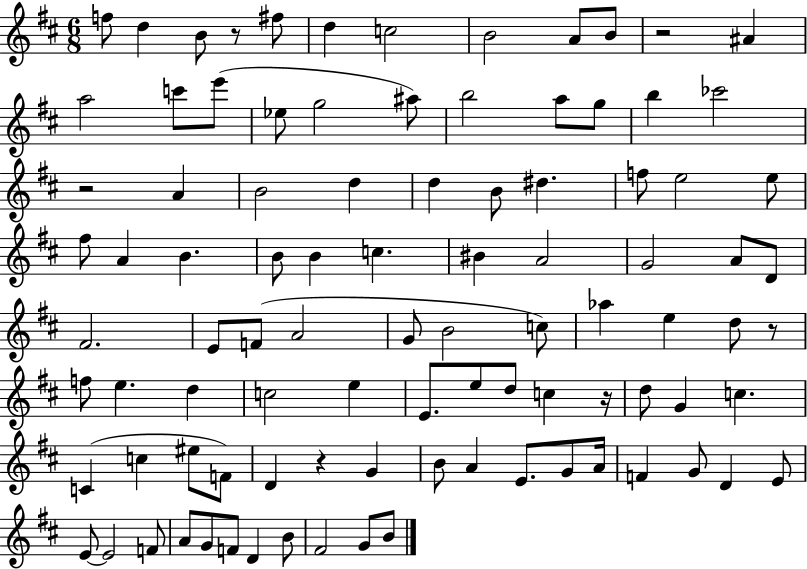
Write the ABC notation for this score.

X:1
T:
M:6/8
L:1/8
K:D
=f d2 B z ^f | d2 =c4 | B4 A B | z4 ^A2 |
a4 =c' (e' | _e g4 ^a) | b4 a g | b2 _c'4 |
z4 A2 | B4 d2 | d2 B ^d3 | =f e4 e |
f A2 B3 | B B2 =c3 | ^B2 A4 | G4 A D |
F6 | E (=F A4 | G B4 =c) | _a2 e2 d z |
=f e3 d2 | =c4 e2 | E3/2 e d =c2 z/2 | d G2 =c3 |
(=C2 =c2 ^e =F) | D2 z2 G2 | B A2 E3/2 G A/2 | =F2 G D2 E |
E- E4 =F | A G =F D2 B | F4 G B |]